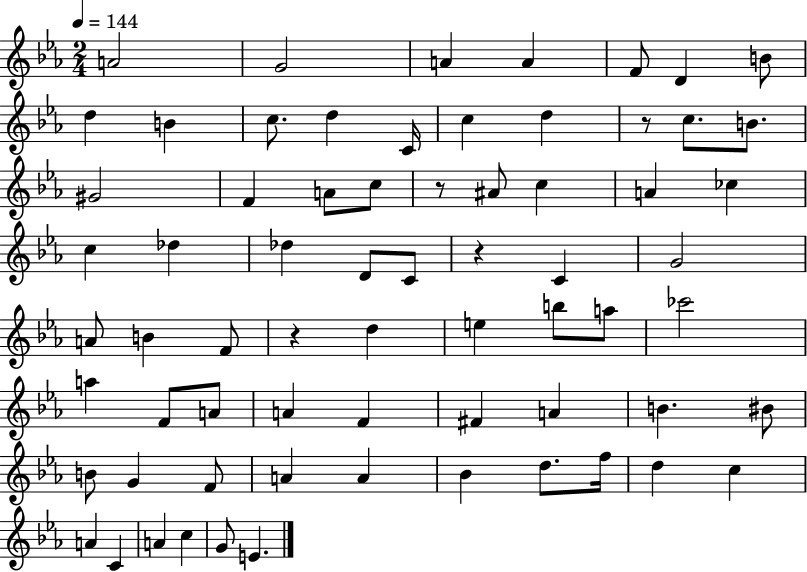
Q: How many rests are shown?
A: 4